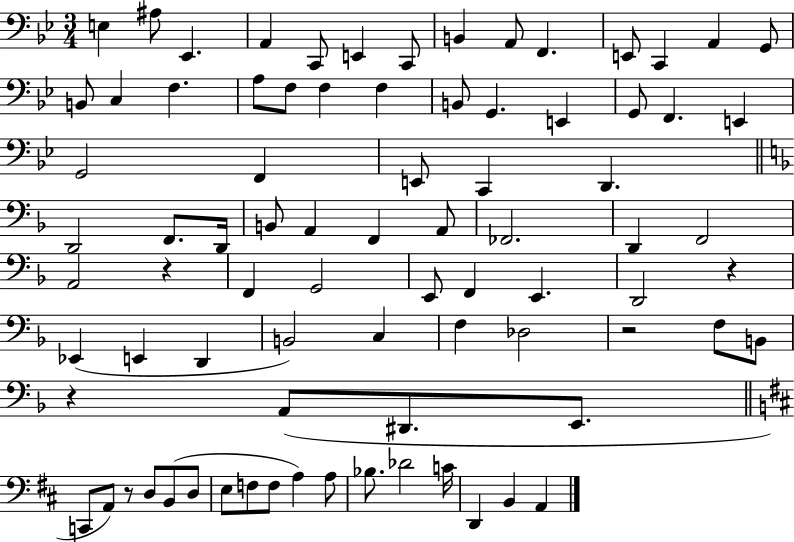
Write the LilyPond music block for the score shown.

{
  \clef bass
  \numericTimeSignature
  \time 3/4
  \key bes \major
  e4 ais8 ees,4. | a,4 c,8 e,4 c,8 | b,4 a,8 f,4. | e,8 c,4 a,4 g,8 | \break b,8 c4 f4. | a8 f8 f4 f4 | b,8 g,4. e,4 | g,8 f,4. e,4 | \break g,2 f,4 | e,8 c,4 d,4. | \bar "||" \break \key d \minor d,2 f,8. d,16 | b,8 a,4 f,4 a,8 | fes,2. | d,4 f,2 | \break a,2 r4 | f,4 g,2 | e,8 f,4 e,4. | d,2 r4 | \break ees,4( e,4 d,4 | b,2) c4 | f4 des2 | r2 f8 b,8 | \break r4 a,8( dis,8. e,8. | \bar "||" \break \key d \major c,8 a,8) r8 d8 b,8( d8 | e8 f8 f8 a4) a8 | bes8. des'2 c'16 | d,4 b,4 a,4 | \break \bar "|."
}